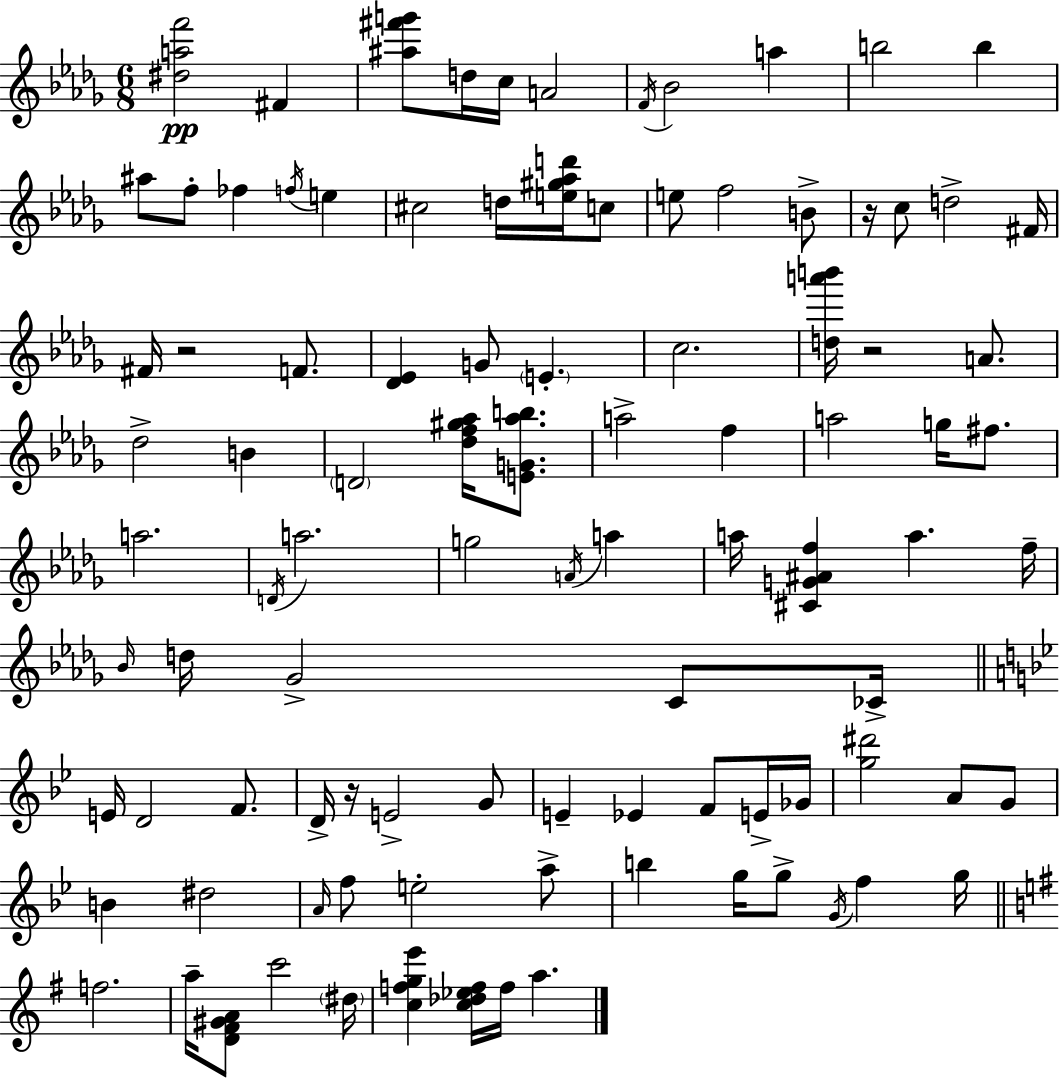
{
  \clef treble
  \numericTimeSignature
  \time 6/8
  \key bes \minor
  <dis'' a'' f'''>2\pp fis'4 | <ais'' fis''' g'''>8 d''16 c''16 a'2 | \acciaccatura { f'16 } bes'2 a''4 | b''2 b''4 | \break ais''8 f''8-. fes''4 \acciaccatura { f''16 } e''4 | cis''2 d''16 <e'' gis'' aes'' d'''>16 c''8 | e''8 f''2 b'8-> | r16 c''8 d''2-> fis'16 | \break fis'16 r2 f'8. | <des' ees'>4 g'8 \parenthesize e'4.-. | c''2. | <d'' a''' b'''>16 r2 a'8. | \break des''2-> b'4 | \parenthesize d'2 <des'' f'' gis'' aes''>16 <e' g' aes'' b''>8. | a''2-> f''4 | a''2 g''16 fis''8. | \break a''2. | \acciaccatura { d'16 } a''2. | g''2 \acciaccatura { a'16 } a''4 | a''16 <cis' g' ais' f''>4 a''4. f''16-- | \break \grace { bes'16 } d''16 ges'2-> c'8 ces'16-> | \bar "||" \break \key bes \major e'16 d'2 f'8. | d'16-> r16 e'2-> g'8 | e'4-- ees'4 f'8 e'16-> ges'16 | <g'' dis'''>2 a'8 g'8 | \break b'4 dis''2 | \grace { a'16 } f''8 e''2-. a''8-> | b''4 g''16 g''8-> \acciaccatura { g'16 } f''4 g''16 | \bar "||" \break \key e \minor f''2. | a''16-- <d' fis' gis' a'>8 c'''2 \parenthesize dis''16 | <c'' f'' g'' e'''>4 <c'' des'' ees'' f''>16 f''16 a''4. | \bar "|."
}